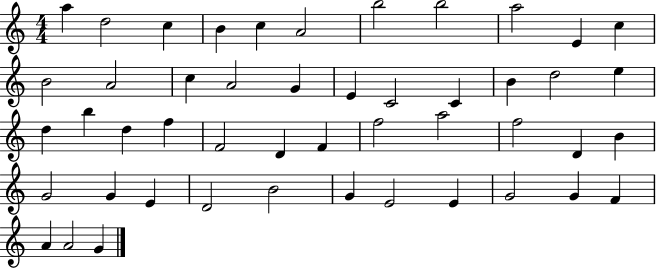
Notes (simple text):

A5/q D5/h C5/q B4/q C5/q A4/h B5/h B5/h A5/h E4/q C5/q B4/h A4/h C5/q A4/h G4/q E4/q C4/h C4/q B4/q D5/h E5/q D5/q B5/q D5/q F5/q F4/h D4/q F4/q F5/h A5/h F5/h D4/q B4/q G4/h G4/q E4/q D4/h B4/h G4/q E4/h E4/q G4/h G4/q F4/q A4/q A4/h G4/q